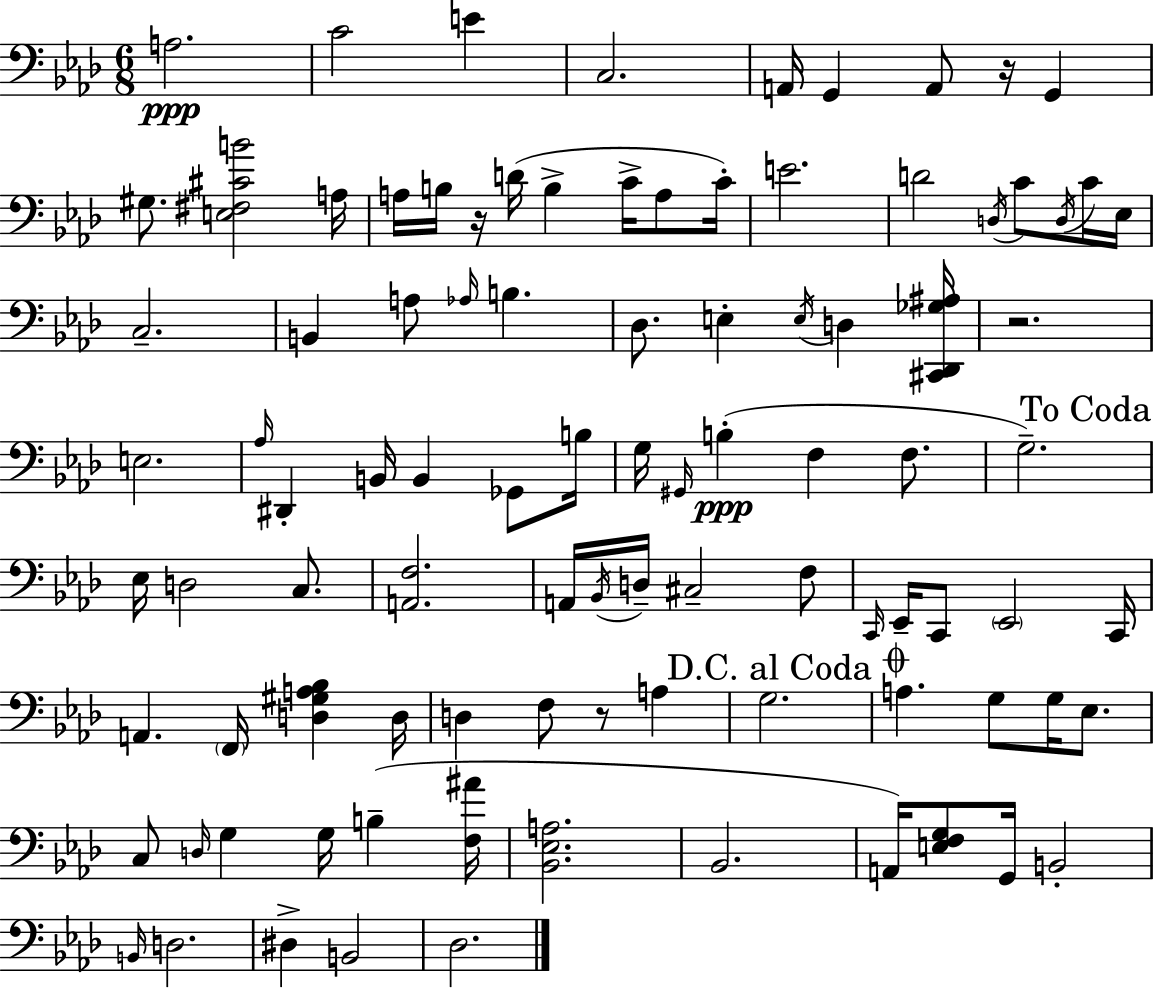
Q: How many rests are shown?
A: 4